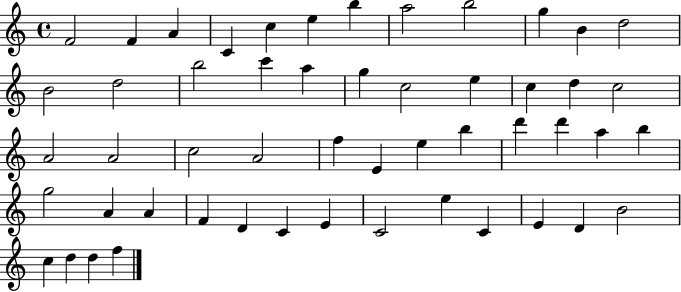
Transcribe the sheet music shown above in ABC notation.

X:1
T:
M:C
L:1/8
K:C
F4 F2 A2 | C2 c2 e2 b2 | a4 b4 | g2 B2 d4 |
B4 d4 | b4 c'2 a2 | g2 c4 e2 | c2 d2 c4 |
A4 A4 | c4 A4 | f2 E2 e2 b2 | d'2 d'2 a2 b2 |
g4 A2 A2 | F2 D2 C2 E2 | C4 e2 C2 | E2 D2 B4 |
c2 d2 d2 f2 |]